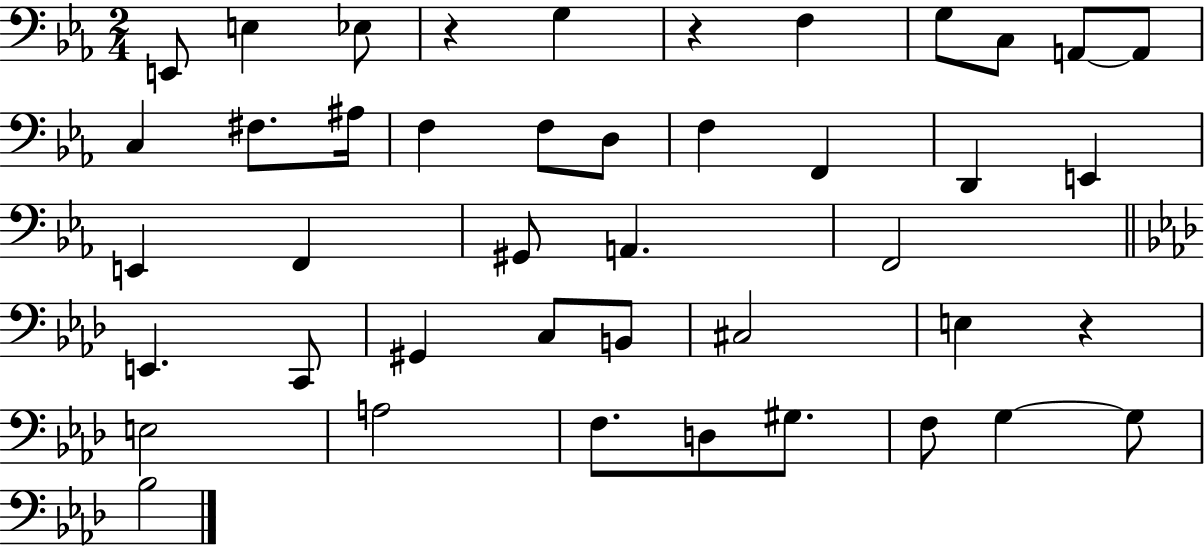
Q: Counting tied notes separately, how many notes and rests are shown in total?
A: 43